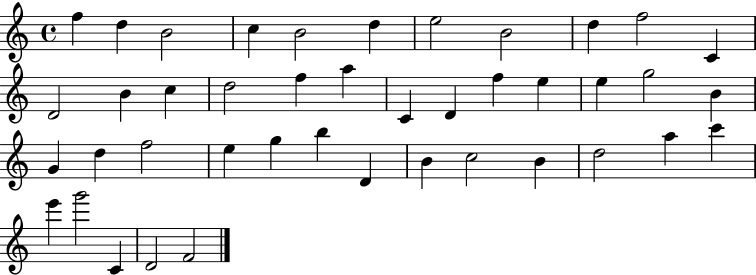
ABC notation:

X:1
T:
M:C
L:1/8
K:C
f2 d2 B4 | c2 B4 d2 | e4 B4 | d2 f4 C2 |
D4 B2 c2 | d4 f2 a2 | C2 D2 f2 e2 | e2 g4 B2 |
G2 d2 f4 | e2 g2 b2 D2 | B2 c4 B2 | d4 a2 c'2 |
e'2 g'4 C2 | D4 F4 |]